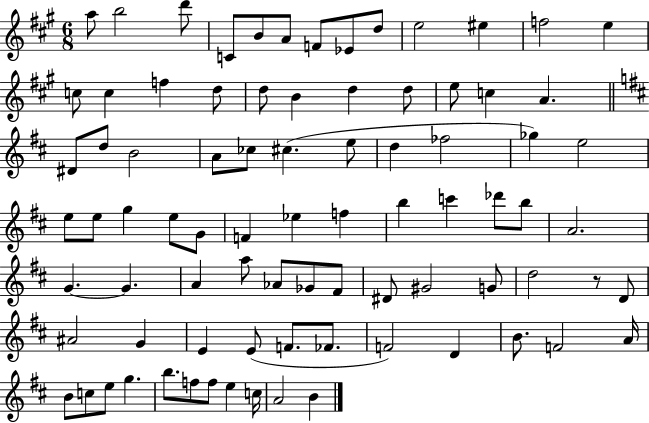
A5/e B5/h D6/e C4/e B4/e A4/e F4/e Eb4/e D5/e E5/h E#5/q F5/h E5/q C5/e C5/q F5/q D5/e D5/e B4/q D5/q D5/e E5/e C5/q A4/q. D#4/e D5/e B4/h A4/e Cb5/e C#5/q. E5/e D5/q Fb5/h Gb5/q E5/h E5/e E5/e G5/q E5/e G4/e F4/q Eb5/q F5/q B5/q C6/q Db6/e B5/e A4/h. G4/q. G4/q. A4/q A5/e Ab4/e Gb4/e F#4/e D#4/e G#4/h G4/e D5/h R/e D4/e A#4/h G4/q E4/q E4/e F4/e. Fb4/e. F4/h D4/q B4/e. F4/h A4/s B4/e C5/e E5/e G5/q. B5/e. F5/e F5/e E5/q C5/s A4/h B4/q